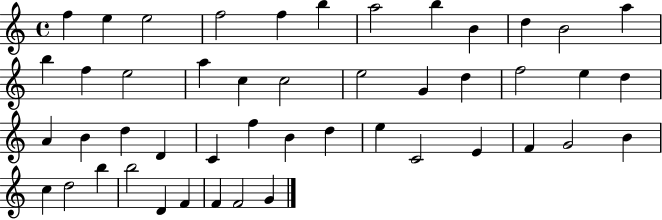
F5/q E5/q E5/h F5/h F5/q B5/q A5/h B5/q B4/q D5/q B4/h A5/q B5/q F5/q E5/h A5/q C5/q C5/h E5/h G4/q D5/q F5/h E5/q D5/q A4/q B4/q D5/q D4/q C4/q F5/q B4/q D5/q E5/q C4/h E4/q F4/q G4/h B4/q C5/q D5/h B5/q B5/h D4/q F4/q F4/q F4/h G4/q